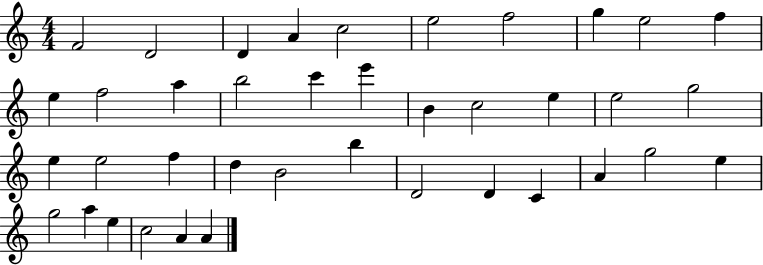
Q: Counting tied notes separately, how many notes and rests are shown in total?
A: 39